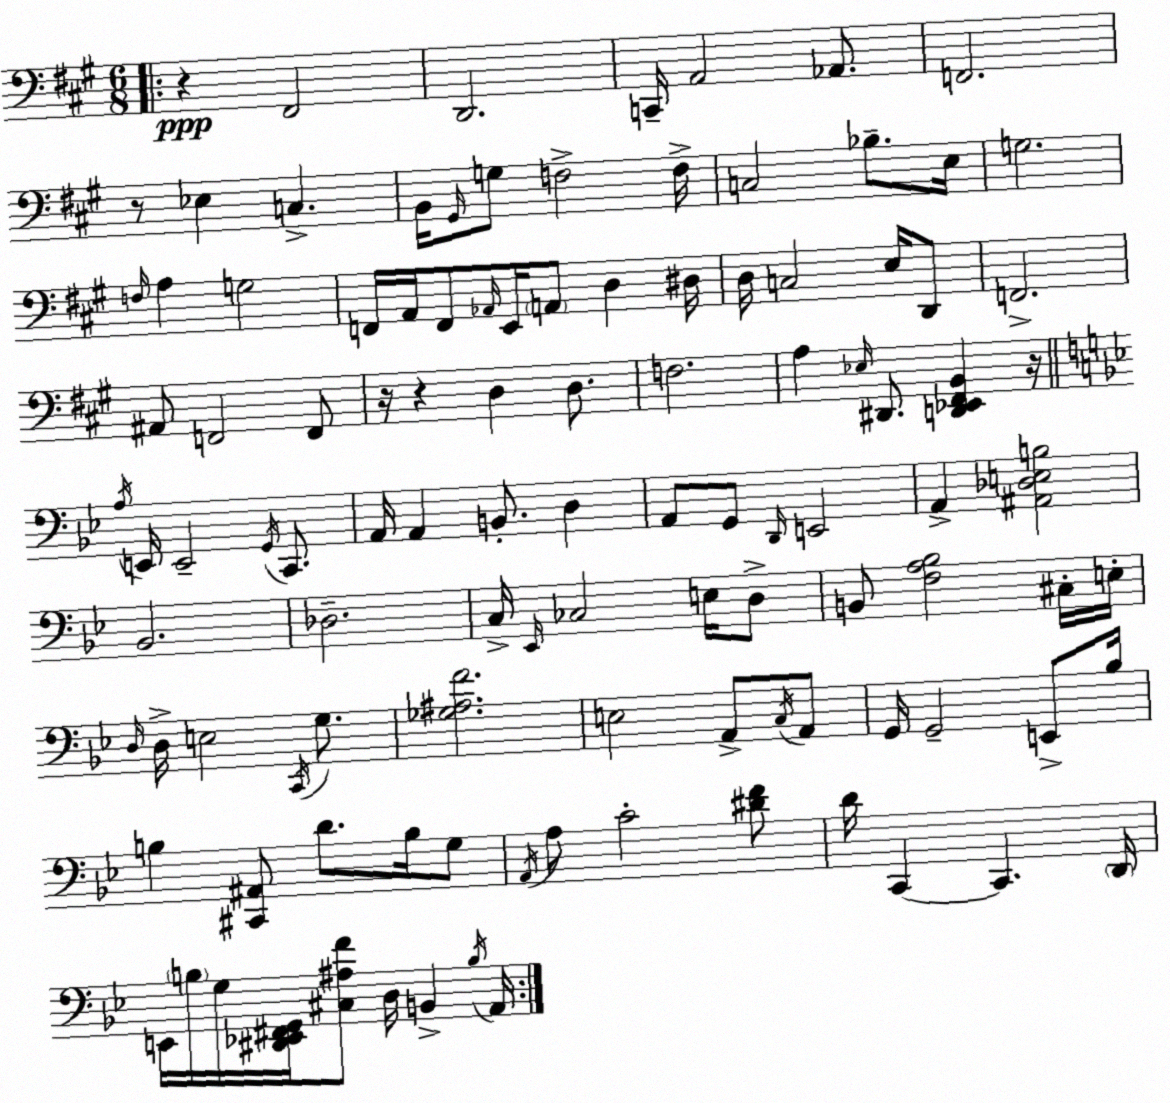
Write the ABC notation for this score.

X:1
T:
M:6/8
L:1/8
K:A clef=bass
|: !ppp!z2 F,,4 | D,,6 | !tenuto!=C,,/2 A,,4 _A,,3/2 | =F,,6 |
z _E,2 !accent!=C,3 | B,,/2 {G,,/2} =G, !accent!=F,4 !accent!=F,/2 | =C,4 !tenuto!_B,3/2 E,/2 | =G,6 |
{=F,/2} A,2 =G,4 | =F,,/2 A,,/2 =F,, {_A,,/2} E,,/2 =A,, D,2 ^D,/2 | D,/2 =C,4 E,/2 D,, | !accent!=F,,6 |
^A,, =F,,4 =F,, | z/2 z2 D,2 D,3/2 | =F,6 | A,2 {_E,/2} ^D,,3/2 [=D,,_E,,F,,B,,]2 z/2 ||
K:Bb clef=bass
{/A,/2} =E,,/2 !tenuto!=E,,4 {/G,,/2} C,,3/2 | A,,/2 A,,2 .=B,,3/2 D,2 | A,, G,, {D,,/2} =E,,4 | !accent!A,,2 [^A,,_D,=E,=B,]4 |
B,,6 | !tenuto!_D,6 | !accent!C,/2 {E,,/2} _C,4 =E,/2 !accent!D, | =B,, [F,A,_B,]4 .^C,/2 .=E,/2 |
{D,/2} !accent!D,/2 =E,4 {/C,,/2} G,3/2 | [_G,^A,F]6 | =E,4 !accent!A,, {/C,/2} A,, | G,,/2 !tenuto!G,,4 !accent!=E,, B,/2 |
=B,2 [^C,,^A,,] D3/2 =B,/2 G, | {/A,,/2} A, .C4 [^DF] | D/2 C,,2- C,,3 D,,/2 | =E,,/2 =B,/2 G,/2 [^D,,_E,,^F,,G,,]/2 [^C,^A,=F] =D,/2 !accent!=B,,2 {/=B,/2} =A,,/2 :|